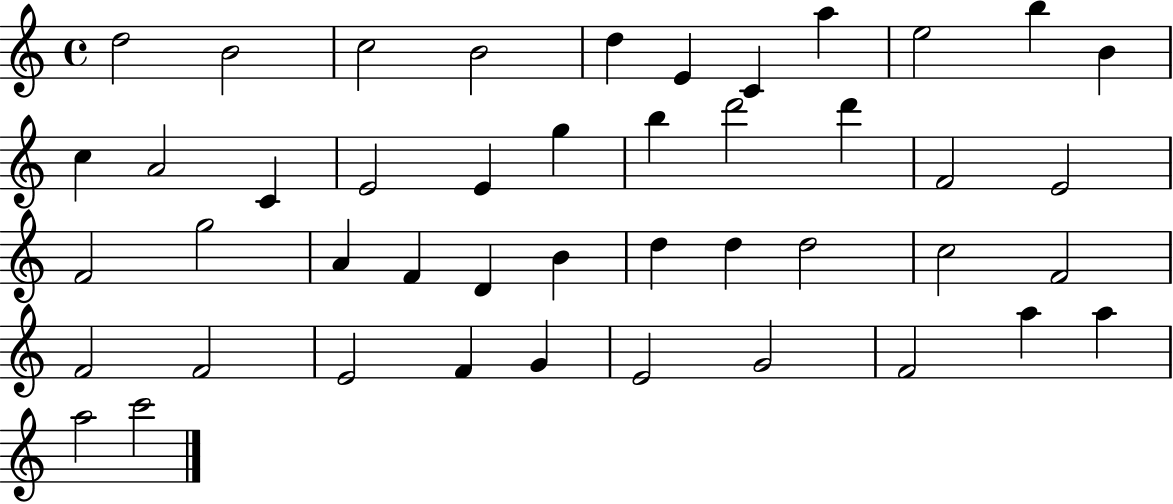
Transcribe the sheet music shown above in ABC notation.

X:1
T:
M:C
L:1/8
K:C
d4 B4 | c4 B4 | d2 E2 C2 a2 | e4 b2 B2 |
c2 A4 C2 | E4 E2 g2 | b2 d'4 d'2 | F4 E4 |
F4 g4 | A2 F2 D2 B2 | d2 d2 d4 | c4 F4 |
F4 F4 | E4 F2 G2 | E4 G4 | F4 a2 a2 |
a4 c'4 |]